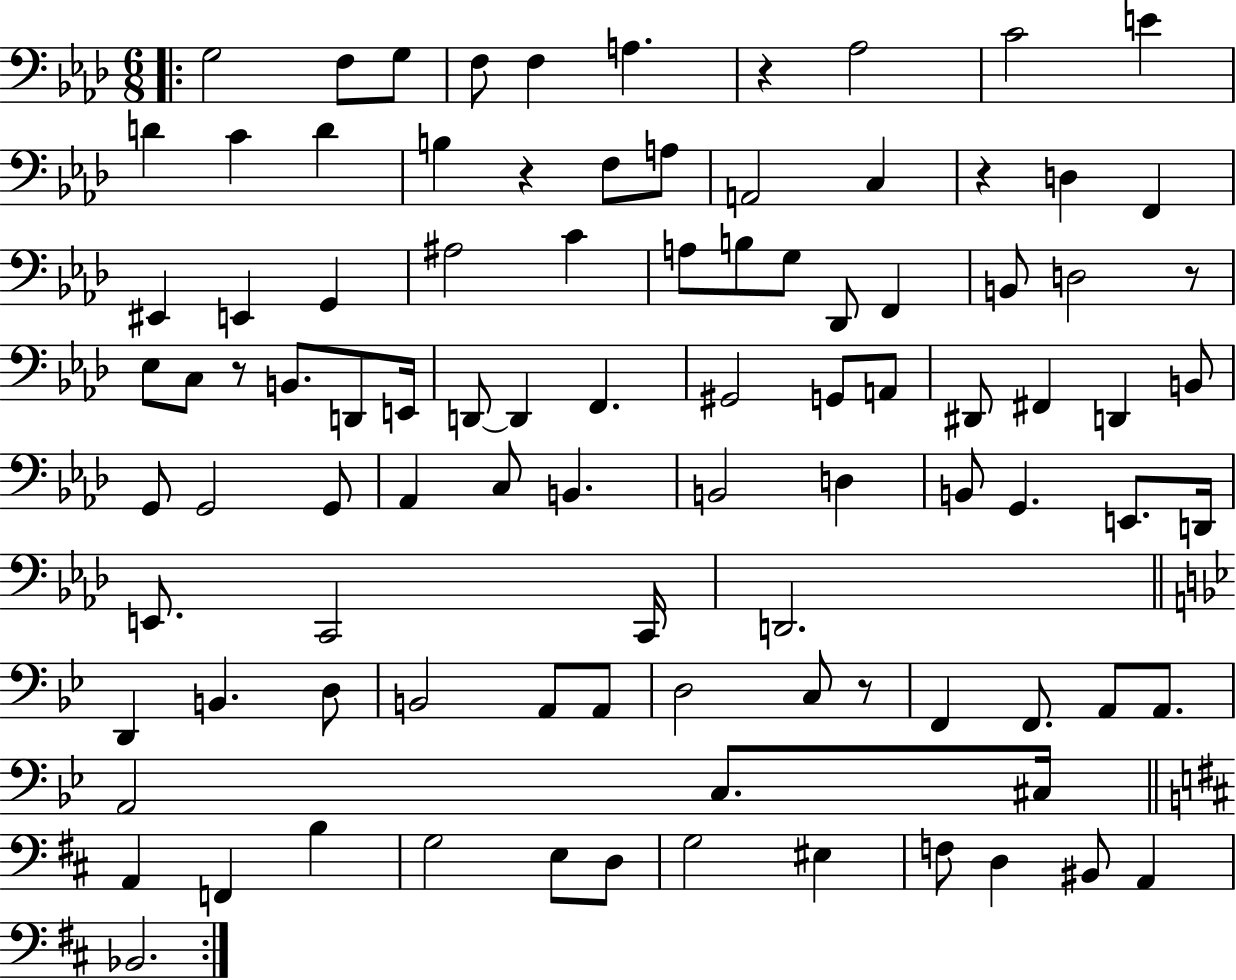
G3/h F3/e G3/e F3/e F3/q A3/q. R/q Ab3/h C4/h E4/q D4/q C4/q D4/q B3/q R/q F3/e A3/e A2/h C3/q R/q D3/q F2/q E#2/q E2/q G2/q A#3/h C4/q A3/e B3/e G3/e Db2/e F2/q B2/e D3/h R/e Eb3/e C3/e R/e B2/e. D2/e E2/s D2/e D2/q F2/q. G#2/h G2/e A2/e D#2/e F#2/q D2/q B2/e G2/e G2/h G2/e Ab2/q C3/e B2/q. B2/h D3/q B2/e G2/q. E2/e. D2/s E2/e. C2/h C2/s D2/h. D2/q B2/q. D3/e B2/h A2/e A2/e D3/h C3/e R/e F2/q F2/e. A2/e A2/e. A2/h C3/e. C#3/s A2/q F2/q B3/q G3/h E3/e D3/e G3/h E#3/q F3/e D3/q B#2/e A2/q Bb2/h.